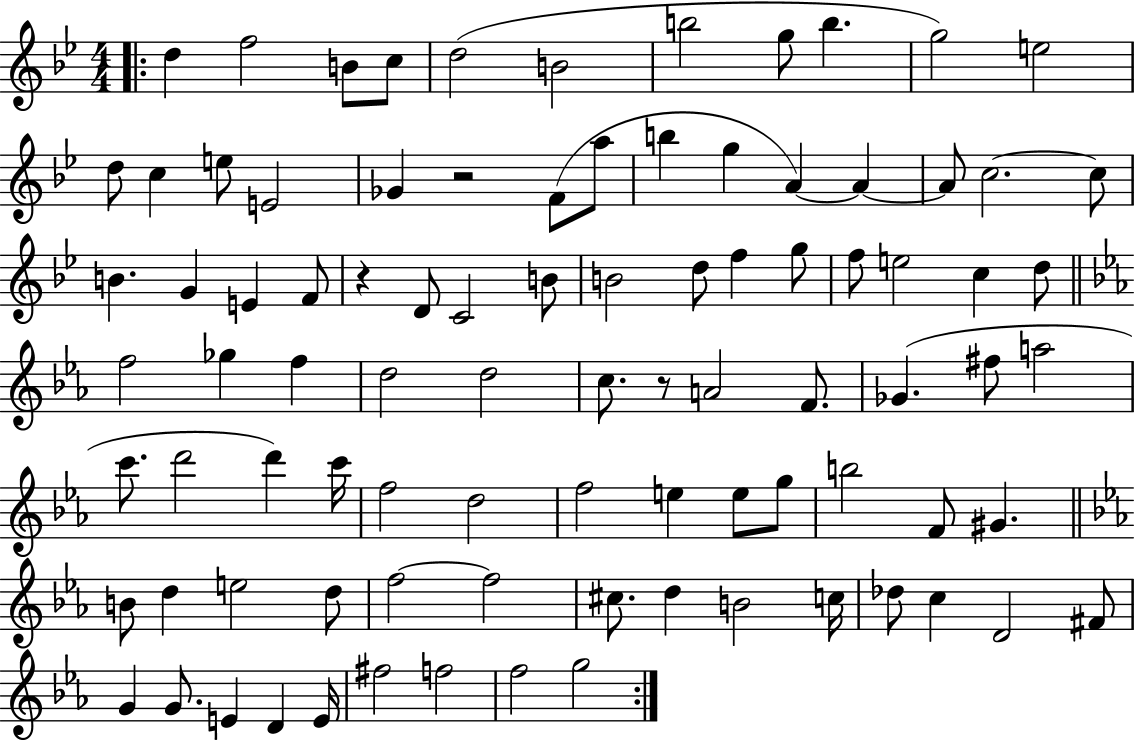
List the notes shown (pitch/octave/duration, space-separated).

D5/q F5/h B4/e C5/e D5/h B4/h B5/h G5/e B5/q. G5/h E5/h D5/e C5/q E5/e E4/h Gb4/q R/h F4/e A5/e B5/q G5/q A4/q A4/q A4/e C5/h. C5/e B4/q. G4/q E4/q F4/e R/q D4/e C4/h B4/e B4/h D5/e F5/q G5/e F5/e E5/h C5/q D5/e F5/h Gb5/q F5/q D5/h D5/h C5/e. R/e A4/h F4/e. Gb4/q. F#5/e A5/h C6/e. D6/h D6/q C6/s F5/h D5/h F5/h E5/q E5/e G5/e B5/h F4/e G#4/q. B4/e D5/q E5/h D5/e F5/h F5/h C#5/e. D5/q B4/h C5/s Db5/e C5/q D4/h F#4/e G4/q G4/e. E4/q D4/q E4/s F#5/h F5/h F5/h G5/h